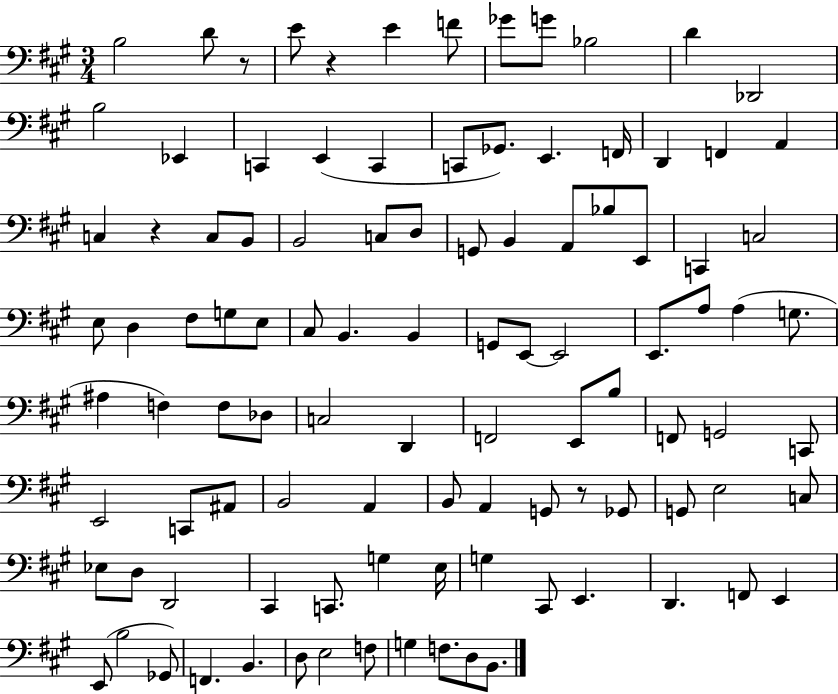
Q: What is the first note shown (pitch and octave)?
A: B3